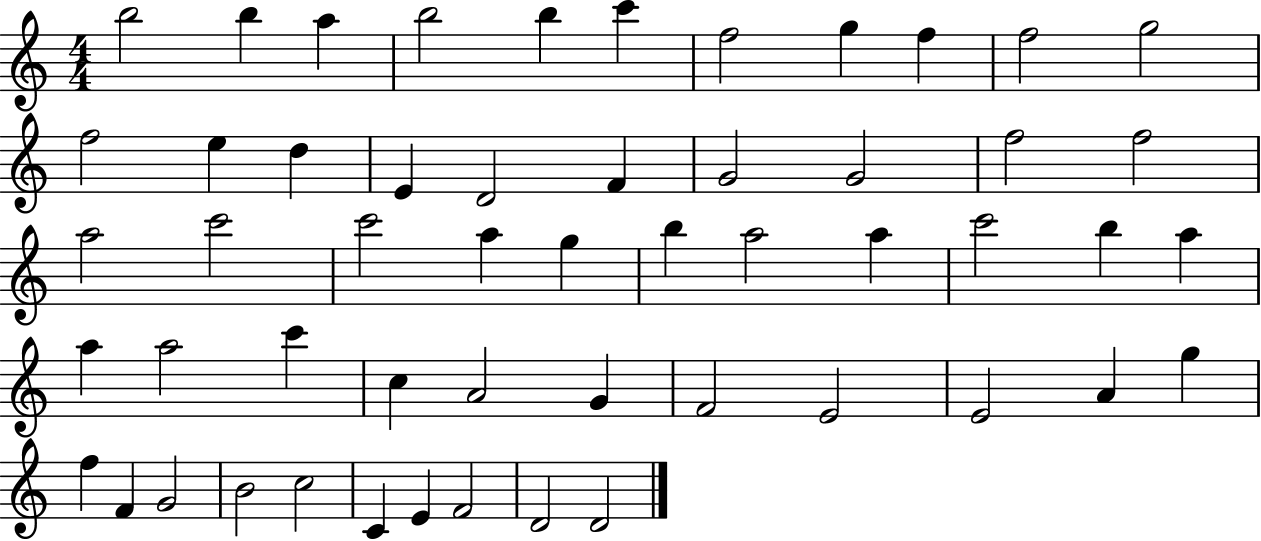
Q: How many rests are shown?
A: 0